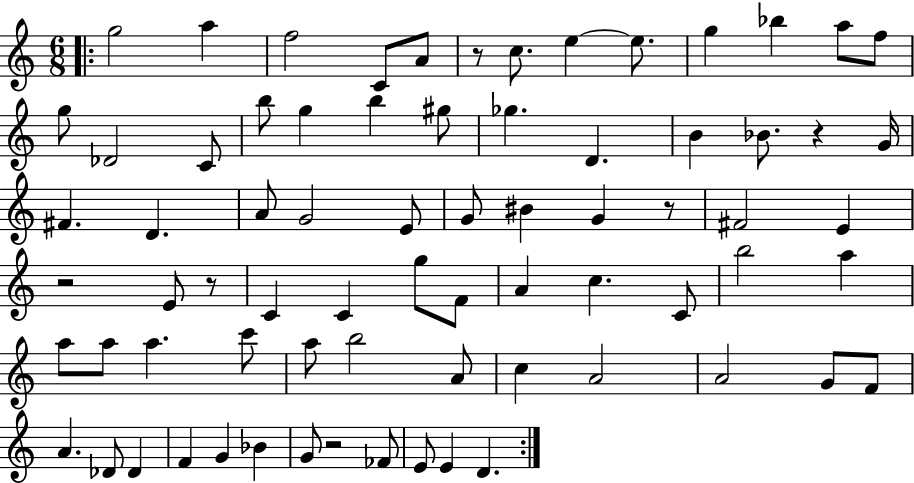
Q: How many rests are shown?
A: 6